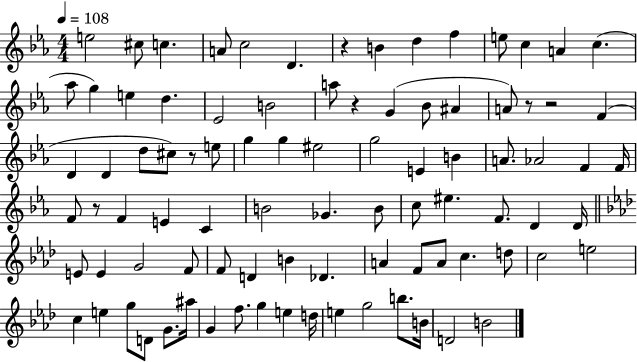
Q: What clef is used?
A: treble